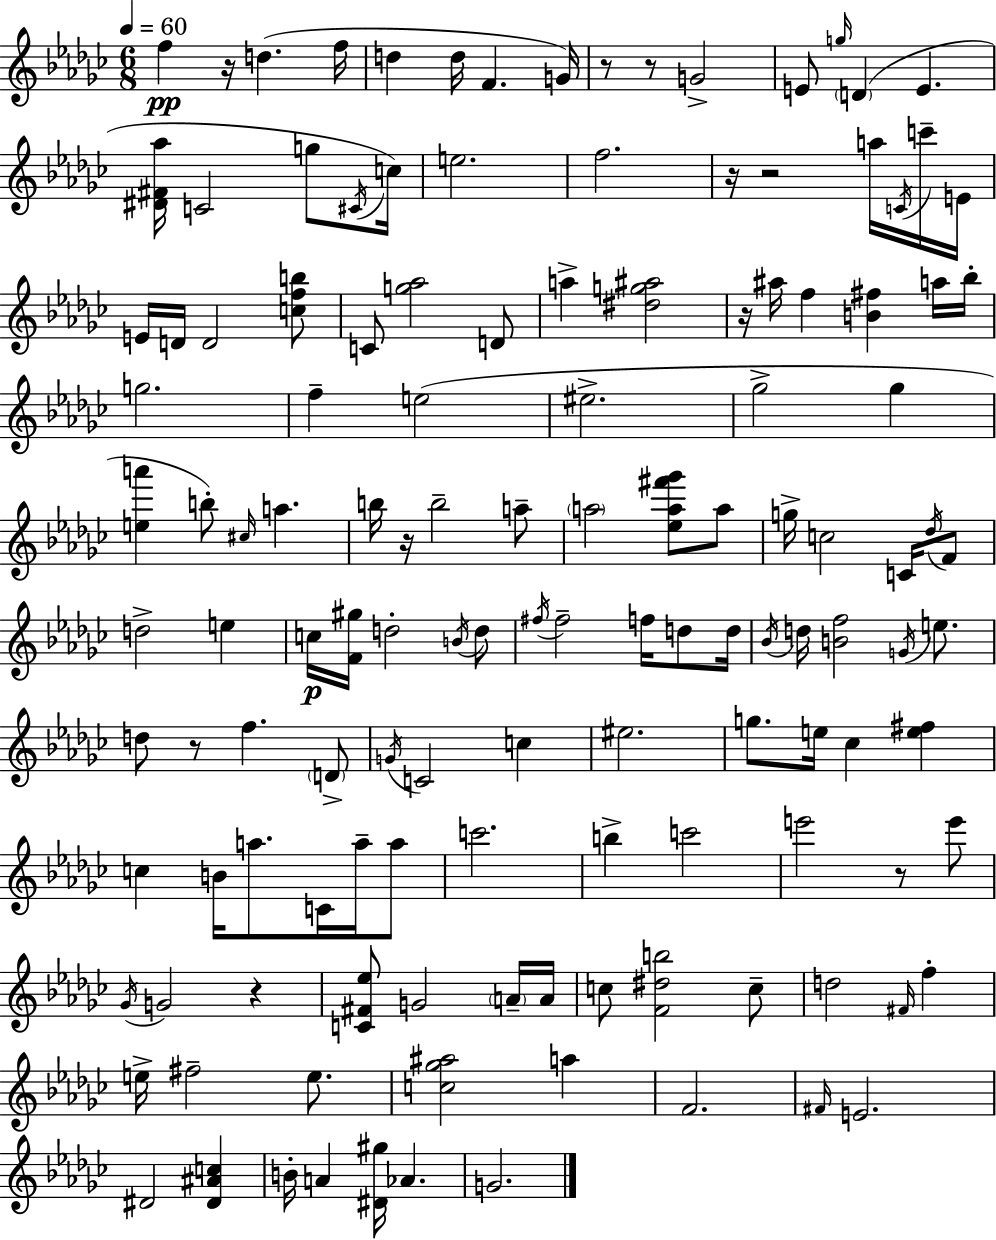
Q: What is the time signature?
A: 6/8